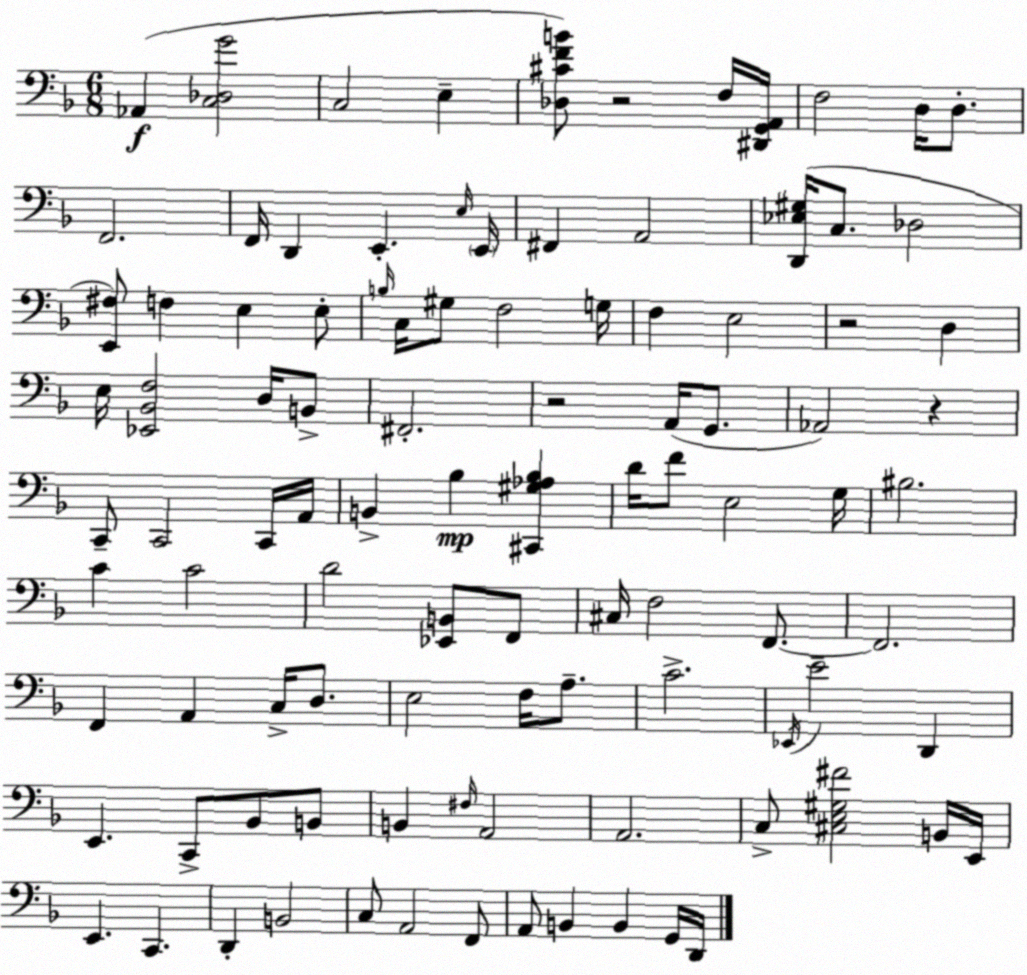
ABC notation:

X:1
T:
M:6/8
L:1/8
K:F clef=bass
(!f!_A,,2 [C,_D,G]4 | C,4 !tenuto!E,2 | [_D,^CF=B]) z4 F,/2 [^D,,G,,A,,]/2 | F,4 D,/2 .D,3/2 |
F,,6 | F,,/2 D,,2 .E,,3 {E,/2} E,,/2 | ^F,,2 A,,4 | ([D,,_E,^G,]/2 C,3/2 _D,4 |
[E,,^F,]) =F,2 E,2 .E, | {=B,/2} C,/2 ^G, F,4 =G,/2 | F,2 E,4 | z4 D,2 |
E,/2 [_E,,B,,F,]4 D,/2 !accent!=B,, | .^F,,6 | z4 (A,,/2 G,,3/2 | _A,,4) z2 |
!tenuto!C,, C,,4 C,,/2 A,,/2 | !accent!=B,,2 !mp!_B,2 [^C,,^G,_A,_B,]2 | D/2 F E,4 G,/2 | ^B,6 |
C2 C4 | D4 [_E,,=B,,] F,, | ^C,/2 F,4 F,,3/2- | F,,6 |
F,,2 A,,2 !accent!C,/2 D,3/2 | E,4 F,/2 !tenuto!A,3/2 | !accent!C6 | {/_E,,/2} !tenuto!=E4 D,,2 |
E,,3 !accent!C,, B,, =B,, | =B,,2 {^F,/2} A,,4 | A,,6 | !accent!C, [^C,E,^G,^F]4 =B,,/2 E,,/2 |
E,,3 C,,3 | .D,,2 =B,,4 | C, A,,4 F,, | A,, =B,,2 =B,,2 G,,/2 D,,/2 |]